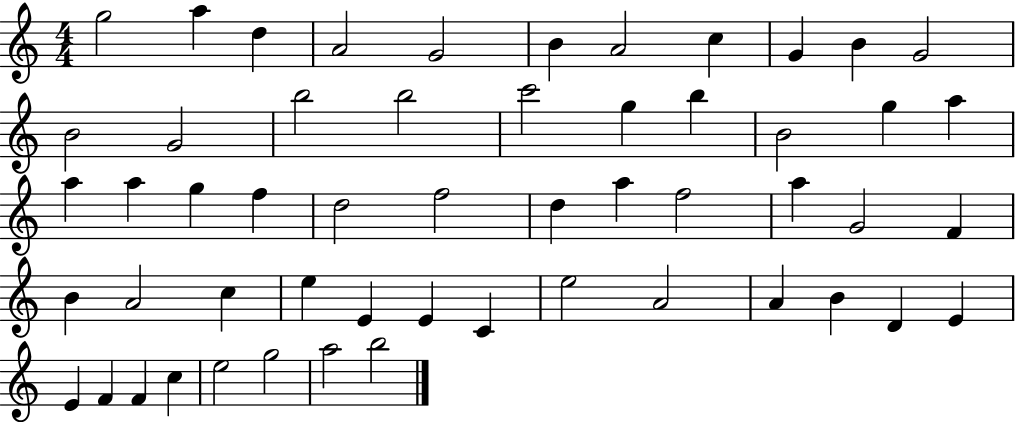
X:1
T:
M:4/4
L:1/8
K:C
g4 a2 d2 | A4 G4 | B2 A4 c2 | G2 B2 G4 |
B4 G4 | b4 b4 | c'4 g2 b2 | B4 g2 a2 |
a2 a2 g2 f2 | d4 f4 | d2 a2 f4 | a2 G4 F2 |
B2 A4 c2 | e2 E2 E2 C2 | e4 A4 | A2 B2 D2 E2 |
E2 F2 F2 c2 | e4 g4 | a4 b4 |]